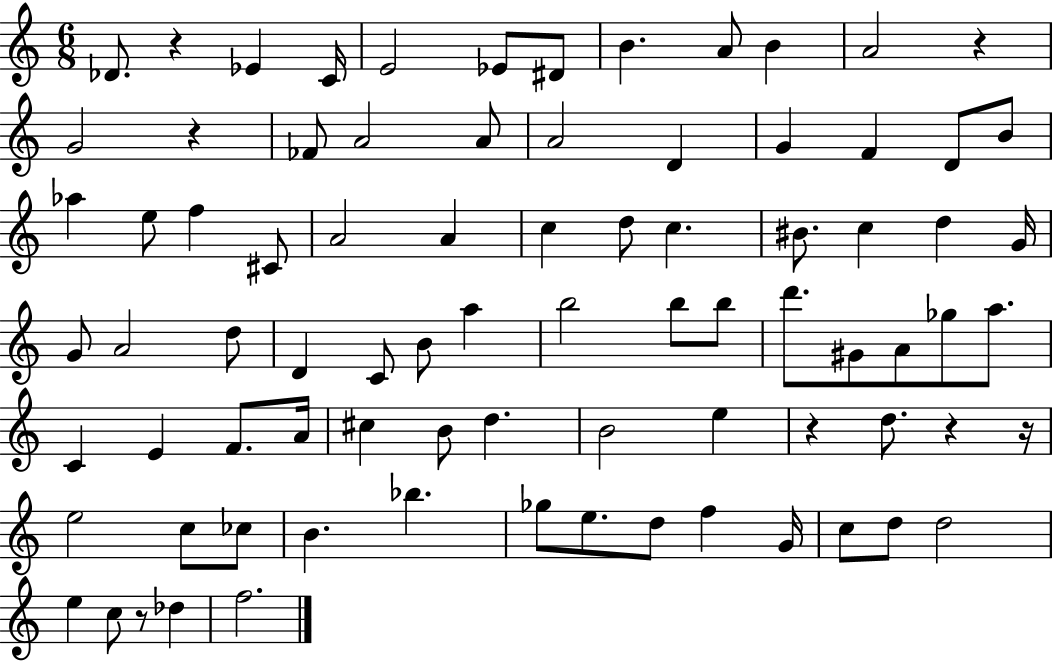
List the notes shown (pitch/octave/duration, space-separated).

Db4/e. R/q Eb4/q C4/s E4/h Eb4/e D#4/e B4/q. A4/e B4/q A4/h R/q G4/h R/q Fb4/e A4/h A4/e A4/h D4/q G4/q F4/q D4/e B4/e Ab5/q E5/e F5/q C#4/e A4/h A4/q C5/q D5/e C5/q. B#4/e. C5/q D5/q G4/s G4/e A4/h D5/e D4/q C4/e B4/e A5/q B5/h B5/e B5/e D6/e. G#4/e A4/e Gb5/e A5/e. C4/q E4/q F4/e. A4/s C#5/q B4/e D5/q. B4/h E5/q R/q D5/e. R/q R/s E5/h C5/e Cb5/e B4/q. Bb5/q. Gb5/e E5/e. D5/e F5/q G4/s C5/e D5/e D5/h E5/q C5/e R/e Db5/q F5/h.